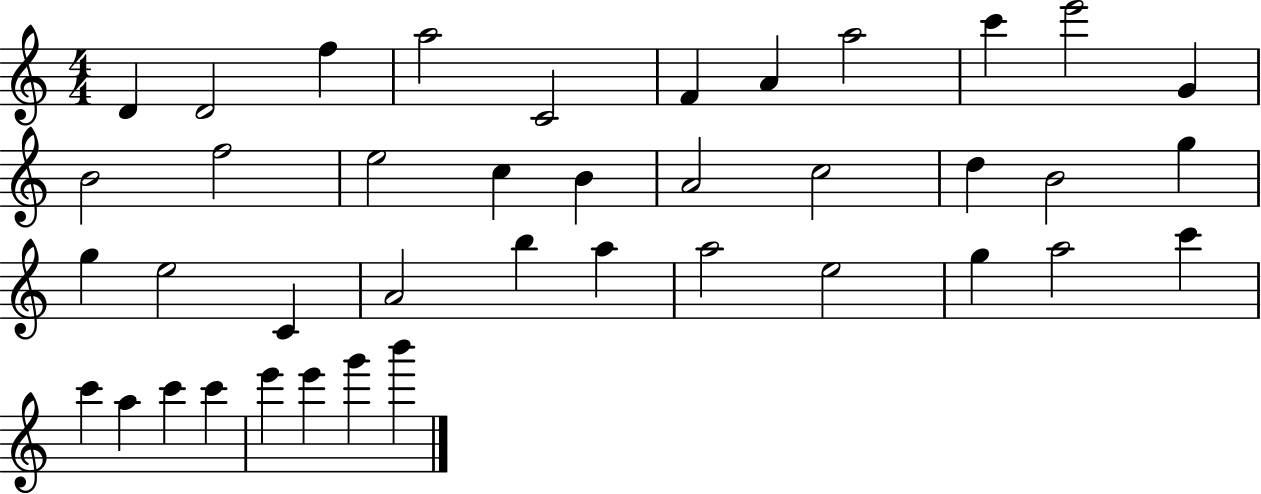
D4/q D4/h F5/q A5/h C4/h F4/q A4/q A5/h C6/q E6/h G4/q B4/h F5/h E5/h C5/q B4/q A4/h C5/h D5/q B4/h G5/q G5/q E5/h C4/q A4/h B5/q A5/q A5/h E5/h G5/q A5/h C6/q C6/q A5/q C6/q C6/q E6/q E6/q G6/q B6/q